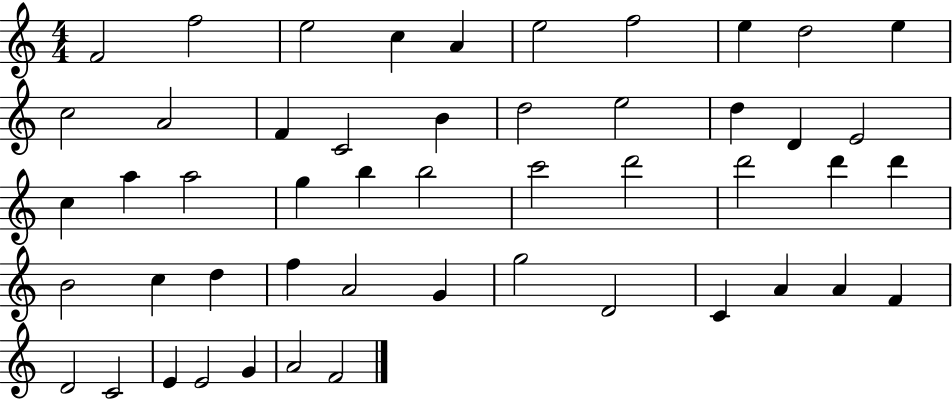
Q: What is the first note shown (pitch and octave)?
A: F4